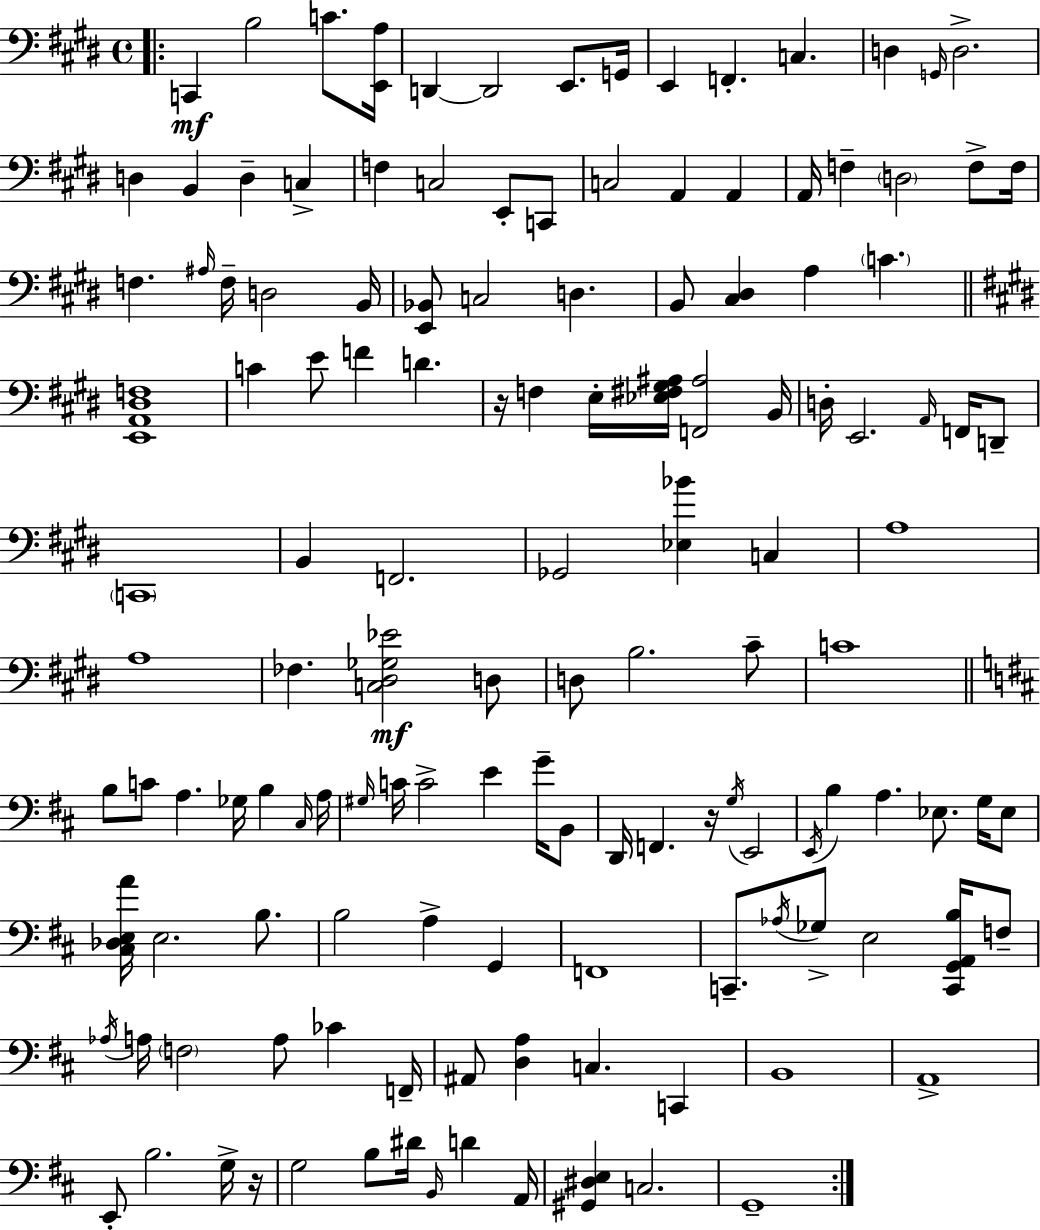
X:1
T:
M:C
L:1/8
K:E clef=bass
|: !mf!=C,,2 B,4 =C3/2 [E,,A,]/2 | =D,,2- =D,,4 E,,3/2 =G,,/2 | E,,2 .=F,,3 =C,3 | =D,2 {=G,,/2} !accent!=D,6 |
=D,2 B,,2 !tenuto!=D,2 !accent!=C,2 | =F,2 =C,4 .E,, =C,, | =C,4 A,,2 A,,2 | A,,/2 !tenuto!=F,2 =D,4 !accent!=F, =F,/2 |
=F,3 {^A,/2} !tenuto!=F,/2 =D,4 B,,/2 | [E,,_B,,] =C,4 =D,3 | B,, [C,D,]2 A,2 =C3 ||
K:E clef=bass
[E,,A,,D,=F,]8 | =C2 E =F2 =D3 | z/2 =F,2 .E,/2 [_E,^F,G,^A,]/2 [=F,,^A,]4 B,,/2 | .=D,/2 E,,6 {A,,/2} =F,,/2 !tenuto!=D,, |
=C,,8 | B,,2 =F,,6 | _G,,4 [_E,_B]2 =C,2 | A,8 |
A,8 | _F,3 !mf![=C,D,_G,_E]4 =D, | =D, B,6 !tenuto!C | =C8 ||
K:D clef=bass
B, =C A,3 _G,/2 B,2 {^C,/2} A,/2 | {^G,/2} =C/2 !accent!=C4 E2 !tenuto!=G/2 B,, | D,,/2 =F,,3 z/2 {/G,/2} E,,4 | {/E,,/2} B,2 A,3 _E,3/2 G,/2 _E, |
[C,_D,E,A]/2 E,6 B,3/2 | B,4 !accent!A,2 G,,2 | =F,,8 | !tenuto!=C,,3/2 {/_A,/2} !accent!_G, E,4 [=C,,=G,,=A,,B,]/2 !tenuto!=F, |
{/_A,/2} =A,/2 =F,4 =A, _C2 !tenuto!=F,,/2 | ^A,, [D,=A,]2 =C,3 =C,,2 | B,,8 | !accent!A,,8 |
.E,, B,6 !accent!G,/2 z/2 | G,4 B, ^D/2 {B,,/2} =D2 A,,/2 | [^G,,^D,E,]2 =C,6 | !tenuto!G,,8 :|